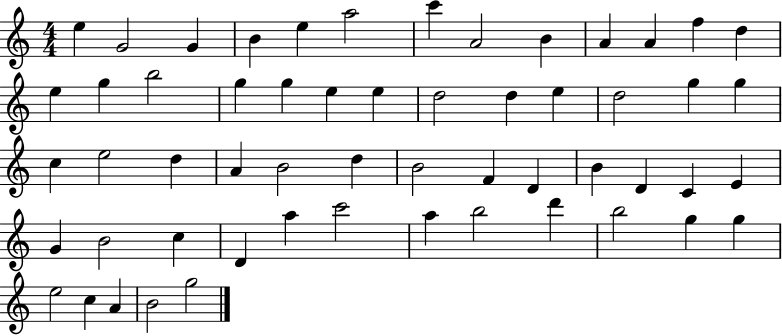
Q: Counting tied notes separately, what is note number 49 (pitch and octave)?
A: B5